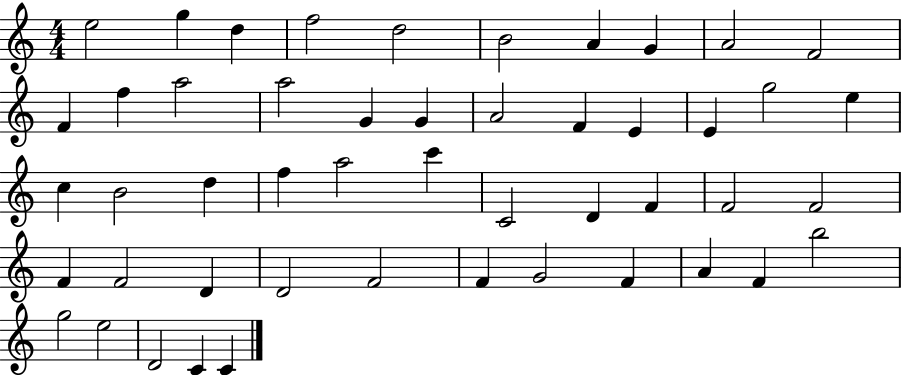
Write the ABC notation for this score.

X:1
T:
M:4/4
L:1/8
K:C
e4 g2 d2 | f4 d4 | B4 A2 G2 | A4 F4 |
F2 f2 a4 | a4 G2 G2 | A4 F2 E2 | E2 g4 e2 |
c2 B4 d2 | f2 a4 c'2 | C4 D2 F2 | F4 F4 |
F2 F4 D2 | D4 F4 | F2 G4 F2 | A2 F2 b4 |
g4 e4 | D4 C2 C2 |]